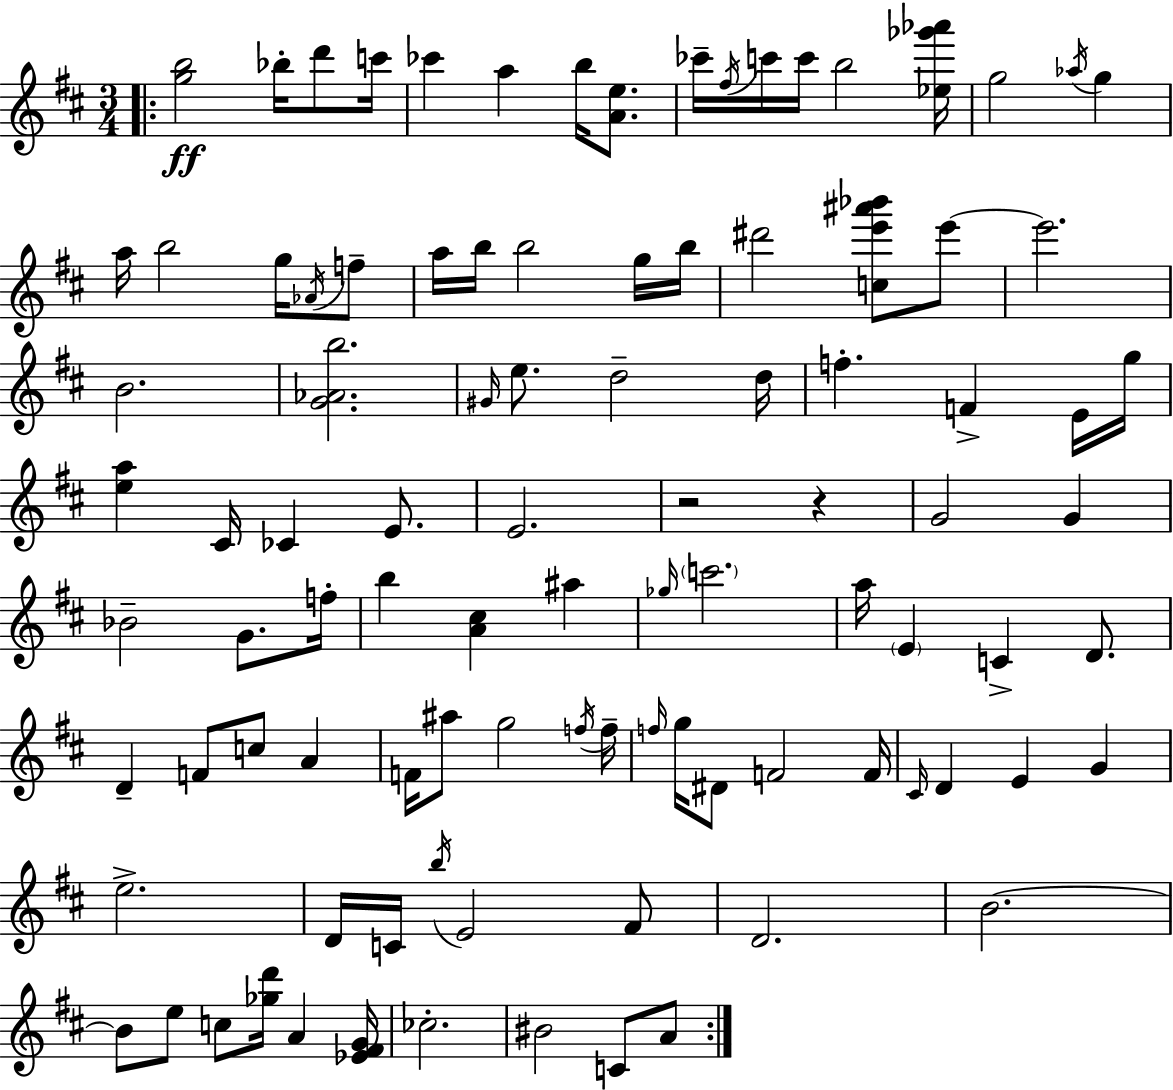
X:1
T:
M:3/4
L:1/8
K:D
|: !ff![gb]4 ._b/2 d' =c'/2 | _c'2 a2 b/2 [Ae]3/2 | !tenuto!_c'/2 {/f/2} =c'/2 =c'/2 b4 [_e_g'_a']/2 | g4 {/_a/2} g2 |
a/2 b4 g/2 {/_A/2} !tenuto!=f | a/2 b/2 b4 g/2 b/2 | ^d'4 [=ce'^a'_b'] e'- | e'6 |
B6 | [G_Ab]6 | {^G/2} e3/2 !tenuto!d4 d/2 | .=f3 !accent!=F2 E/2 g/2 |
[ea]2 C/2 _C2 E3/2 | E6 | z4 z2 | G4 G2 |
!tenuto!_B4 G3/2 .=f/2 | b2 [Ac]2 ^a2 | {_g/2} =c'6 | a/2 E2 !accent!=C2 D3/2 |
!tenuto!D2 =F =c A2 | =F/2 ^a g4 {/=f/2} !tenuto!=f/2 | {=f/2} g/2 ^D =F4 =F/2 | {C/2} D2 E2 G2 |
!accent!e6 | D/2 =C/2 {/b/2} E4 F | D6 | B6- |
B e =c [_gd']/2 A2 [_EF=G]/2 | ._c6 | ^B4 =C A :|